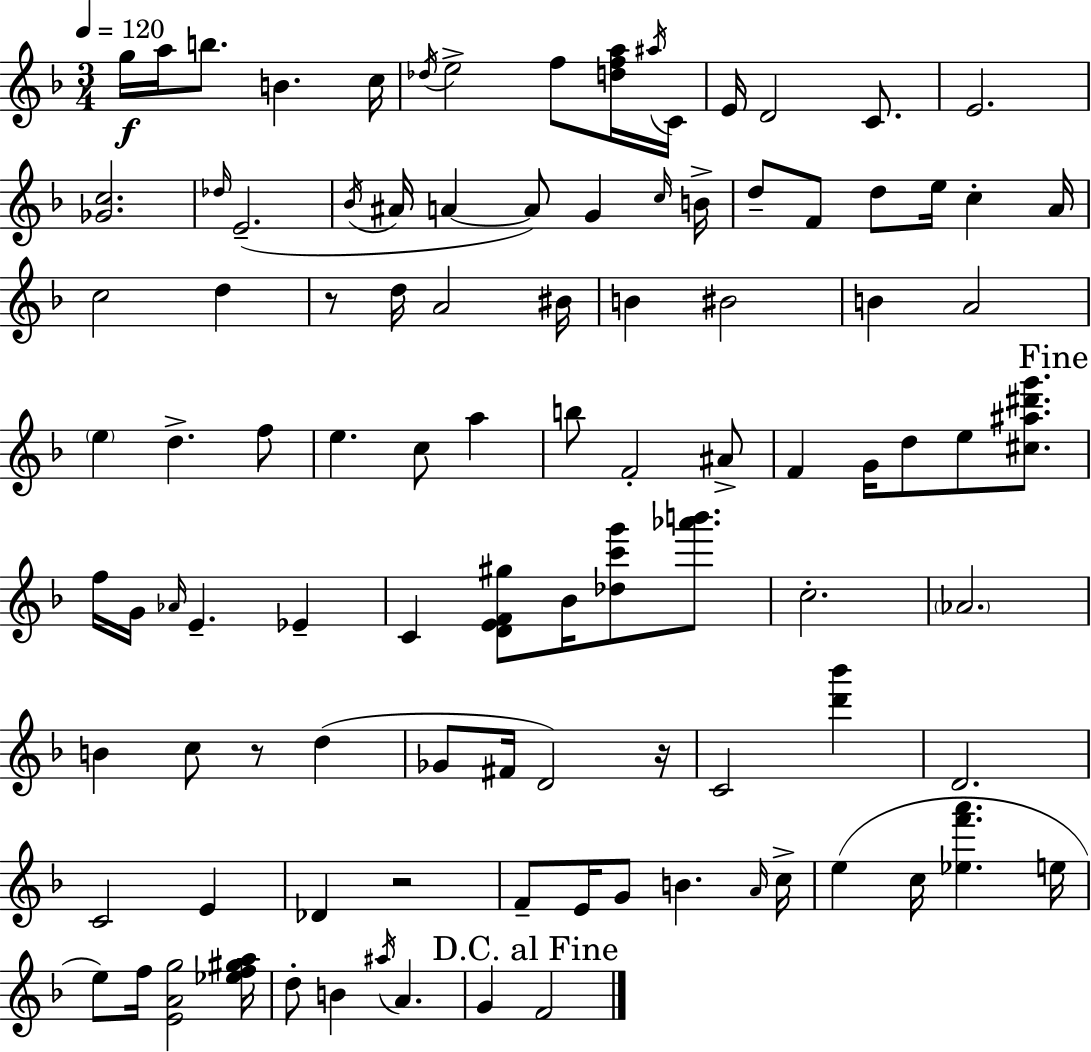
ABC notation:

X:1
T:
M:3/4
L:1/8
Q:1/4=120
K:Dm
!f!g/2 a/2 =b3/2 =B3 c/2 | {/_d/2} !accent!e4 f [=dfa]/2 {/^a/2} C/2 | E/2 D4 C3/2 | E6 |
[_Gc]6 | {_d/2} (!tenuto!E6 | {/B/2} ^A/2 =A2- =A) G2 {c/2} !accent!=B/2 | !tenuto!d F d e/2 .c2 A/2 |
c4 d2 | z d/2 A4 ^B/2 | =B2 ^B4 | =B2 A4 |
e2 !accent!d3 f | e3 c a2 | =b .F4 !accent!^A | F2 G/2 d e [^c^a^d'g']3/2 "^Fine"|
f/2 G/2 {_A/2} !tenuto!E3 !tenuto!_E2 | C2 [DEF^g] B/2 [_dc'=g'] [_a'=b']3/2 | .c6 | _A6 |
=B2 c z (d2 | _G ^F/2 D4) z/2 | C4 [d'b']2 | D6 |
C4 E2 | _D2 z4 | !tenuto!F E/2 G =B3 {A/2} !accent!c/2 | (e2 c/2 [_ef'a']3 =e/2 |
e) f/2 [EAg]4 [_ef^ga]/2 | .d =B2 {/^a/2} =A3 | G2 F4 "^D.C. al Fine"|]